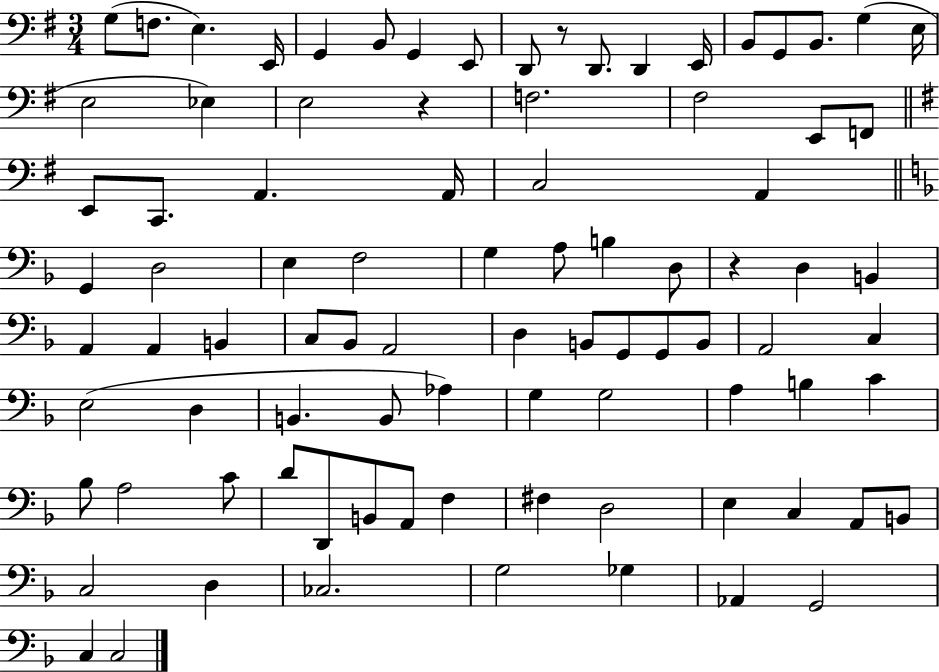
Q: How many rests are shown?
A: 3